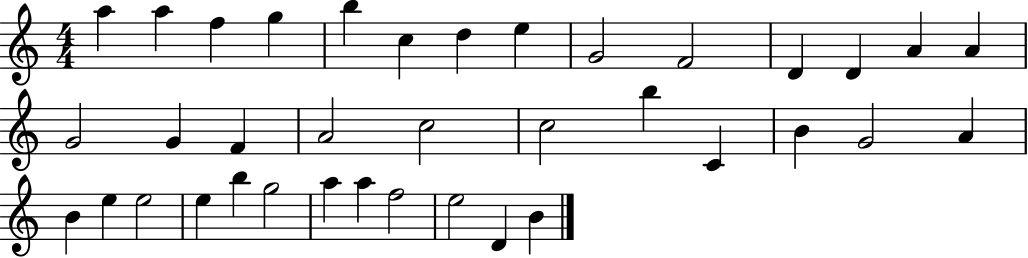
A5/q A5/q F5/q G5/q B5/q C5/q D5/q E5/q G4/h F4/h D4/q D4/q A4/q A4/q G4/h G4/q F4/q A4/h C5/h C5/h B5/q C4/q B4/q G4/h A4/q B4/q E5/q E5/h E5/q B5/q G5/h A5/q A5/q F5/h E5/h D4/q B4/q